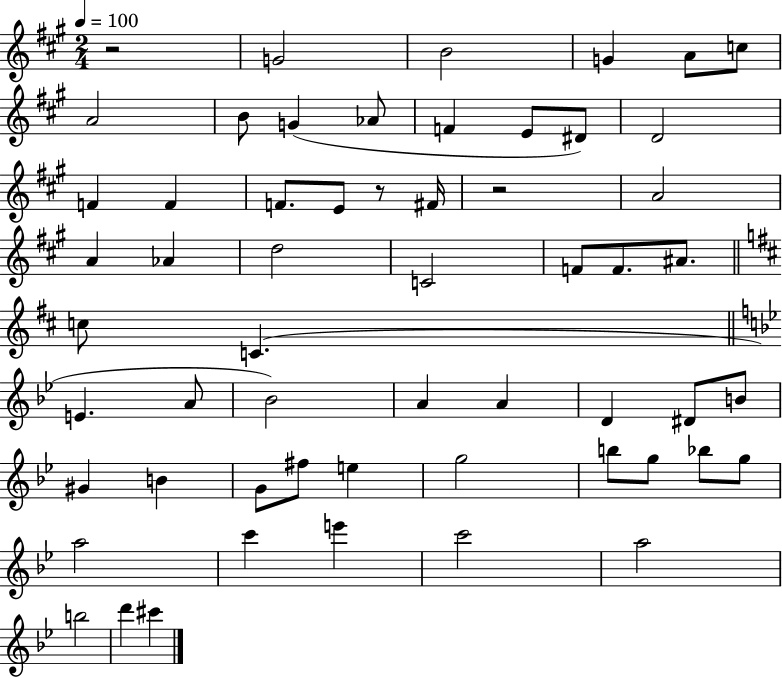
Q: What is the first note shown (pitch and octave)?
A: G4